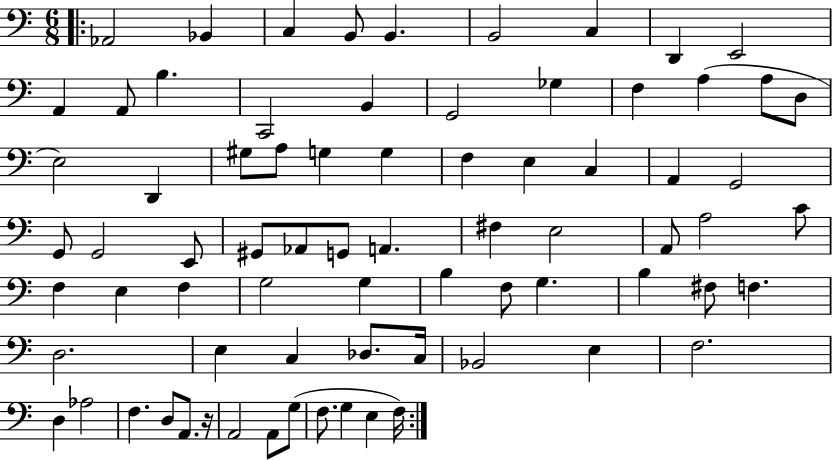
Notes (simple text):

Ab2/h Bb2/q C3/q B2/e B2/q. B2/h C3/q D2/q E2/h A2/q A2/e B3/q. C2/h B2/q G2/h Gb3/q F3/q A3/q A3/e D3/e E3/h D2/q G#3/e A3/e G3/q G3/q F3/q E3/q C3/q A2/q G2/h G2/e G2/h E2/e G#2/e Ab2/e G2/e A2/q. F#3/q E3/h A2/e A3/h C4/e F3/q E3/q F3/q G3/h G3/q B3/q F3/e G3/q. B3/q F#3/e F3/q. D3/h. E3/q C3/q Db3/e. C3/s Bb2/h E3/q F3/h. D3/q Ab3/h F3/q. D3/e A2/e. R/s A2/h A2/e G3/e F3/e. G3/q E3/q F3/s